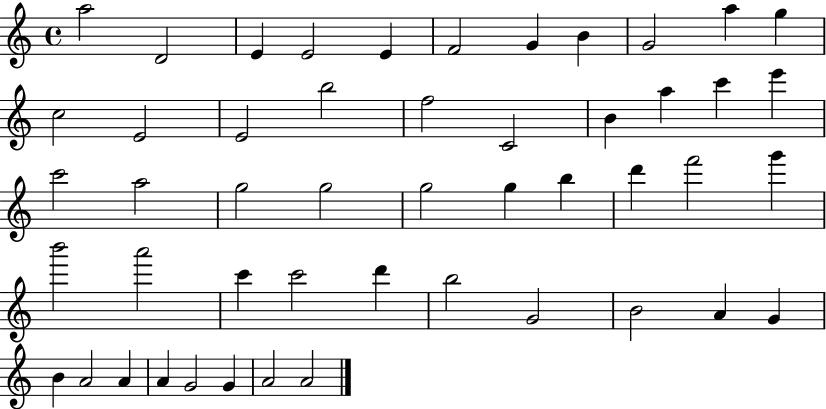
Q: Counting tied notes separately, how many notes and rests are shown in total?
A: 49